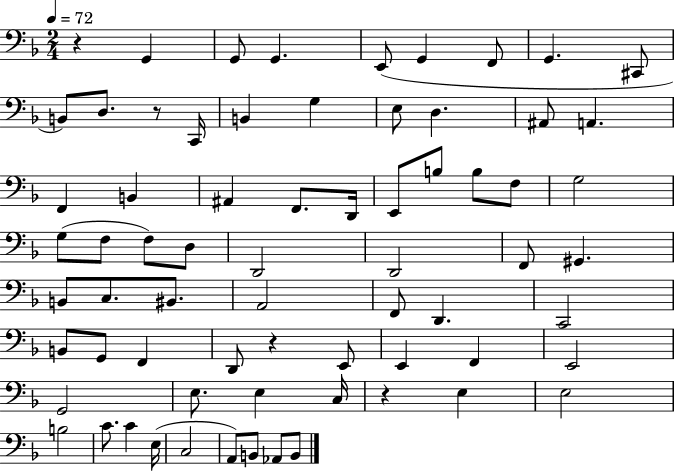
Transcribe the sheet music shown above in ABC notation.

X:1
T:
M:2/4
L:1/8
Q:1/4=72
K:F clef=bass
z2 G,,2 | G,, G,,3 | (E,, G,,2 F,, | G,,3 ^C,, |
=B,,) D,3/2 z C,,/2 | =B,,2 G,2 | E, D,3 | ^A,, =A,,3 |
F,,2 =B,,2 | ^A,,2 F,,3/2 D,,/2 | E,, =B, =B, F, | G,4 |
(G, F, F,) D, | D,,4 | D,,4 | F,, ^G,,3 |
=B,, C,3/2 ^B,,3/2 | A,,4 | F,, D,,3 | C,,4 |
=B,, G,, F,,2 | D,, z2 E,, | E,,2 F,,2 | E,,4 |
G,,4 | E,3/2 E,2 C,/2 | z2 E,2 | E,4 |
=B,4 | C3/2 C2 (E,/2 | C,4 | A,,) =B,, _A,, =B,, |]